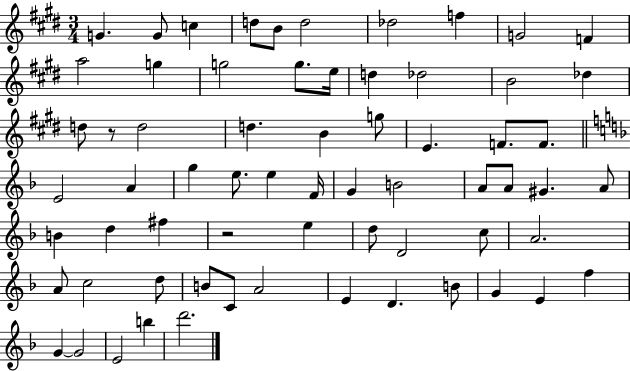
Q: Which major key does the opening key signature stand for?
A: E major